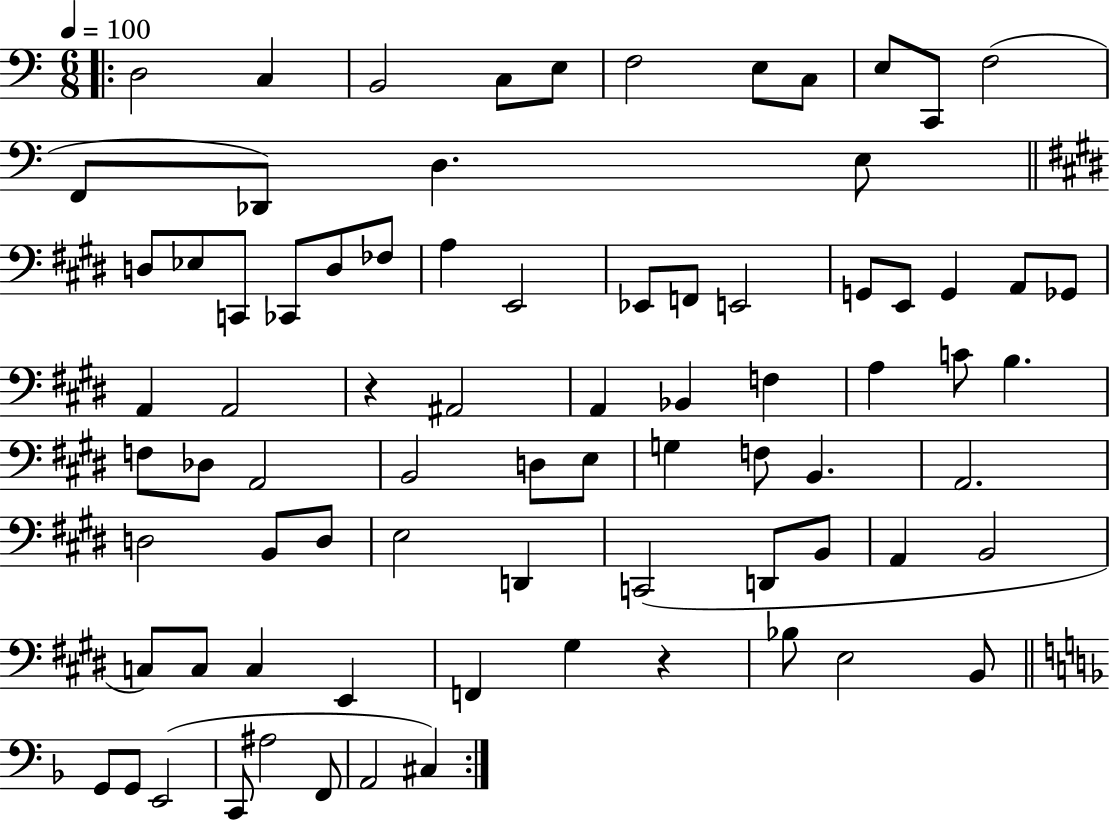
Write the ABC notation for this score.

X:1
T:
M:6/8
L:1/8
Q:1/4=100
K:C clef=bass
|: D,4 C,2 | B,,4 C, E, | F,4 E, C, | E, C,, (F,4 |
F,, _D,,) =D,3 E, ||
K:E clef=bass
=D, _E, =C,, _C,, =D, _F, | A,2 E,,4 | _E,, =F,, =E,,4 | =G,, E,, =G,,2 A,, _G,, |
A,,2 A,,4 | z2 ^A,,4 | A,,2 _B,,2 =F,2 | A,2 =C B,3 |
=F, _D, A,,4 | B,,4 =D, E, | =G,2 =F, B,,3 | A,,6 |
=D,4 B,, =D, | E,4 =D,,2 | (=C,,4 =D,, B,, | A,,2 B,,4 |
=C,) =C, =C,2 E,,2 | =F,,2 G,2 z2 | _B, E,4 =B,, ||
K:F clef=bass
G,, G,, (E,,4 | C,, ^A,4 F,, | A,,4 ^C,2) :|